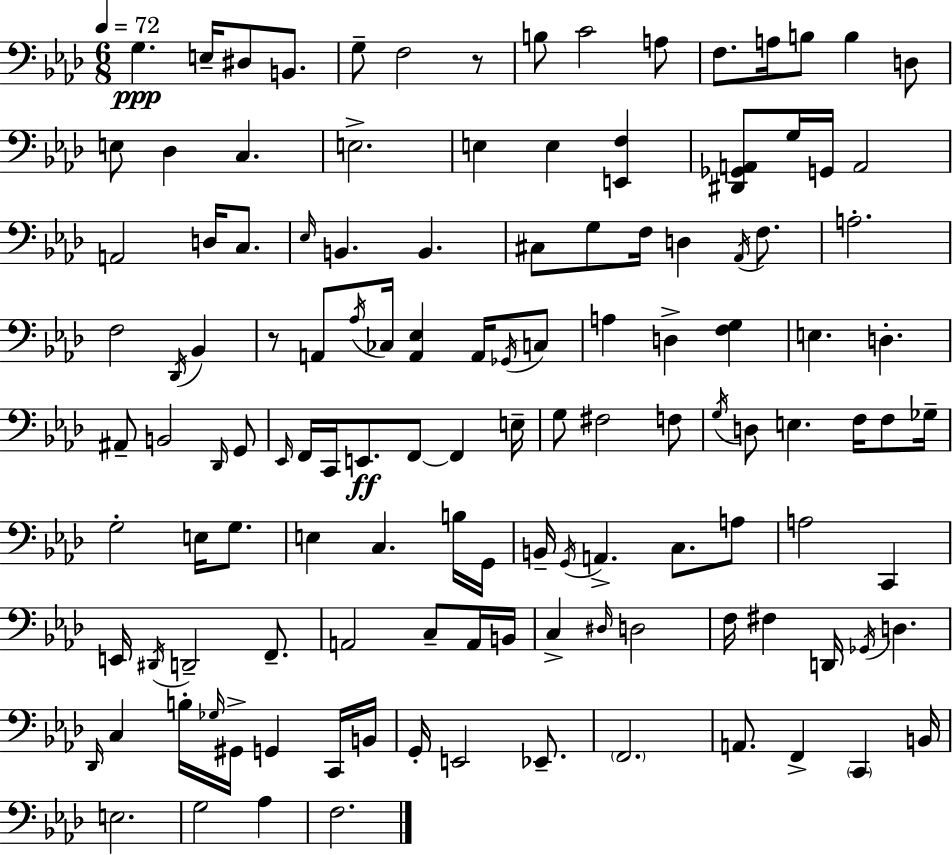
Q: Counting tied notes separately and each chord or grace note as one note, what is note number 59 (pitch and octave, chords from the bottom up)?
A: F2